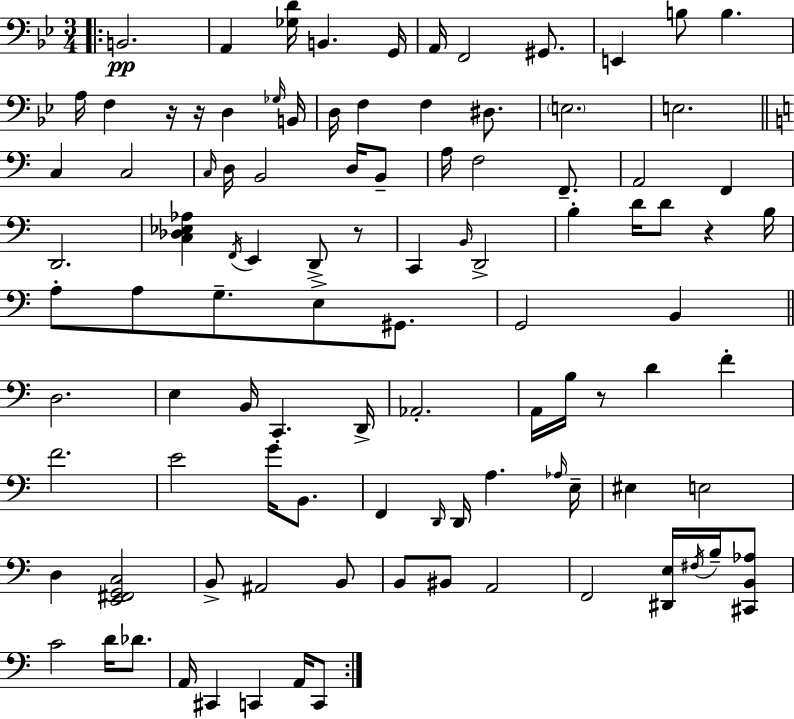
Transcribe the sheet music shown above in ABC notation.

X:1
T:
M:3/4
L:1/8
K:Gm clef=bass
|: !pp!=B,,6 | A,,2 [_G,D]/2 =B,,3 =G,,/2 | A,,/2 F,,4 ^G,,3/2 | =E,,2 =B, =B,3 |
A,/2 F,2 z/2 z/2 D,2 {_G,/2} =B,,/2 | D,/2 F,2 F,2 ^D,3/2 | =E,6 | =E,6 ||
K:C clef=bass
C,2 C,4 | {C,/2} D,/2 B,,4 D,/2 !tenuto!B,, | A,/2 F,4 !tenuto!F,,3/2 | A,,4 F,,2 |
D,,6 | [C,_D,_E,_A,]2 {/F,,/2} =E,,2 !accent!=D,, z | C,,2 {B,,/2} !accent!D,,4 | .B,2 D/2 D z2 B,/2 |
.A, A, !tenuto!G,3/2 !accent!E, ^G,,3/2 | G,,4 B,,2 ||
K:C clef=bass
D,6 | E,2 B,,/2 .C,,3 !accent!D,,/2 | ._A,,6 | A,,/2 B,/2 z D2 .F2 |
F6 | E4 G/2 B,,3/2 | F,,2 {D,,/2} D,,/2 A,3 {_A,/2} !tenuto!E,/2 | ^E,2 =E,4 |
D,2 [E,,^F,,G,,C,]4 | !accent!B,, ^A,,4 B,, | B,, ^B,, A,,4 | F,,4 [^D,,E,]/2 {/^F,/2} !tenuto!B,/2 [^C,,B,,_A,] |
C4 D/2 _D3/2 | A,,/2 ^C,,2 =C,,2 A,,/2 =C,, :|